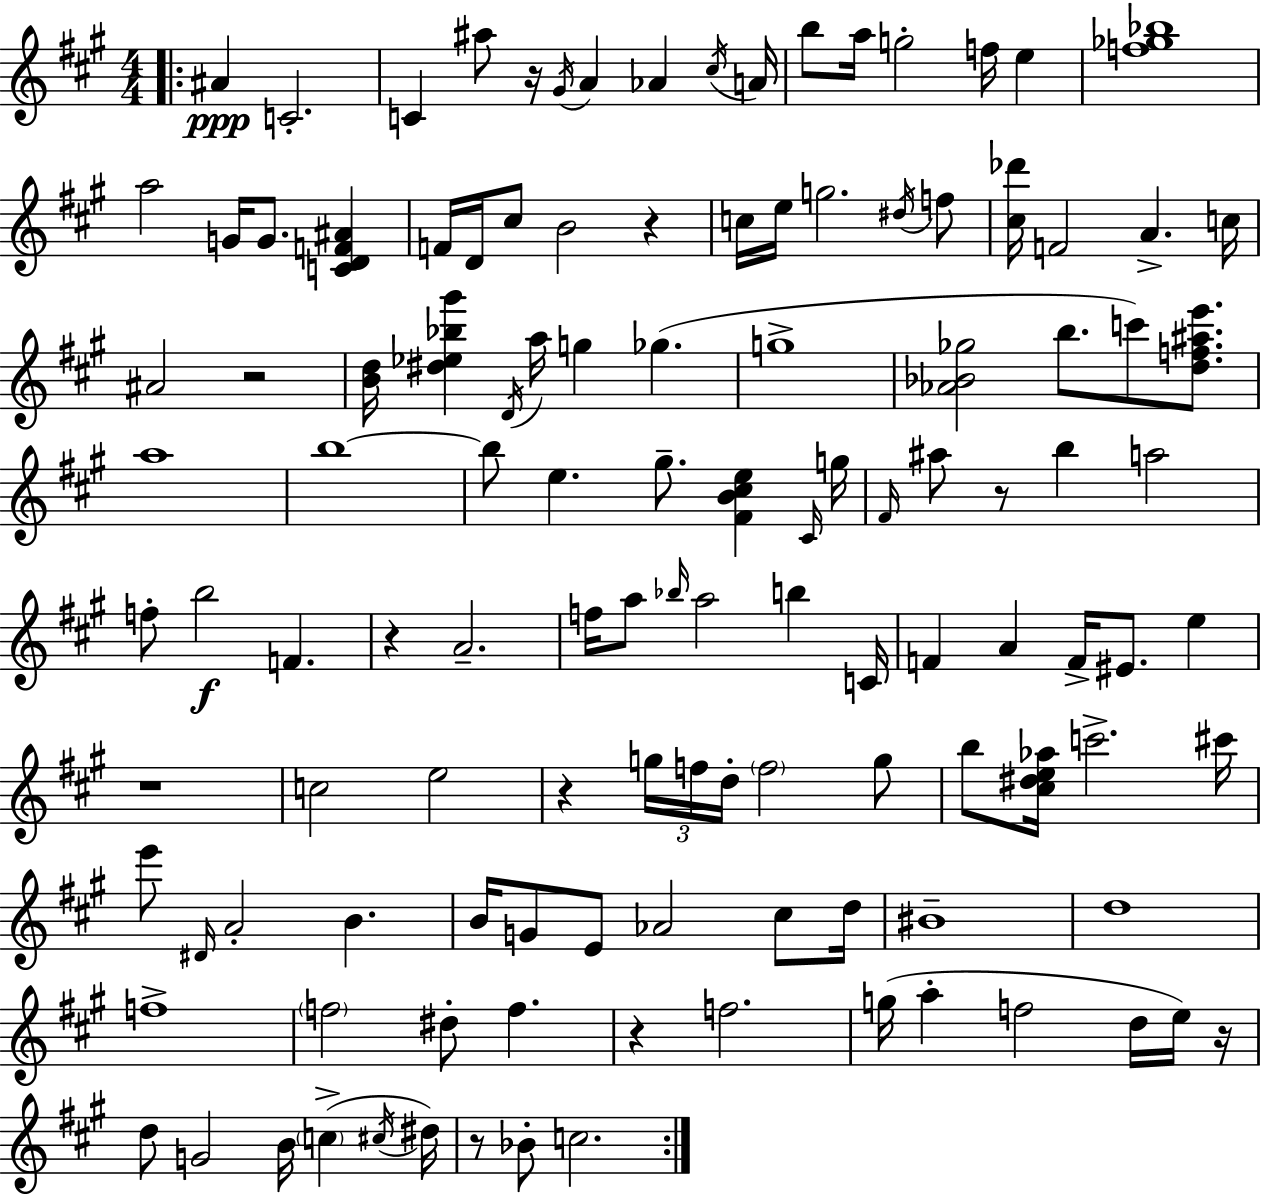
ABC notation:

X:1
T:
M:4/4
L:1/8
K:A
|: !ppp!^A2 .=C6 | =C2 ^a z/2 {/G/2} =A2 _A2 {/^c/2} =A/2 | b a/2 .=g4 =f/2 e2 | [=f_g_b]8 |
a4 =G/2 =G3/2 [=CD=F^A]2 | =F/2 D/2 c B4 z2 | =c/2 e/2 =g6 {/^d/2} =f | [c_d']/2 =F4 !accent!A3 =c/2 |
^A4 z4 | [Bd]/2 [^d_e_bg']2 {/=D/2} a/2 =g2 (_g3 | !accent!=g8 | [_A_B_g]4 =b3/2 =c') [d=f^ae']3/2 |
a8 | b8- | b e3 !tenuto!g3/2 [FBce]2 {C/2} =g/2 | {F/2} ^a z b2 =a4 |
.=f !f!b4 =F3 | z2 !tenuto!A6 | =f/2 a {_b/2} a4 =b2 =C/2 | =F2 A2 !accent!=F/2 ^E3/2 =e2 |
z8 | =c4 e4 | z2 (3=g/2 =f/2 .d/2 =f4 =g | b [c^de_a]/2 !accent!=c'6 ^c'/2 |
e' {^D/2} .A4 B3 | B/2 =G E _A4 c d/2 | !tenuto!^B8 | d8 |
!accent!=f8 | =f4 .^d =f3 | z2 =f6 | (=g/2 .a2 =f4 d/2 e/2) z/2 |
d =G4 B/2 (!accent!=c2 {/^c/2} ^d/2) | z ._B =c6 :|